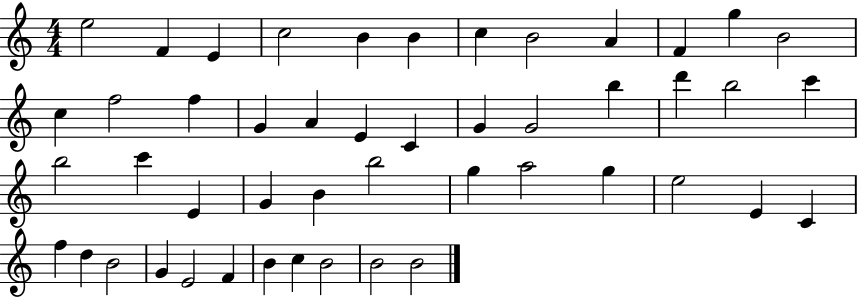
E5/h F4/q E4/q C5/h B4/q B4/q C5/q B4/h A4/q F4/q G5/q B4/h C5/q F5/h F5/q G4/q A4/q E4/q C4/q G4/q G4/h B5/q D6/q B5/h C6/q B5/h C6/q E4/q G4/q B4/q B5/h G5/q A5/h G5/q E5/h E4/q C4/q F5/q D5/q B4/h G4/q E4/h F4/q B4/q C5/q B4/h B4/h B4/h